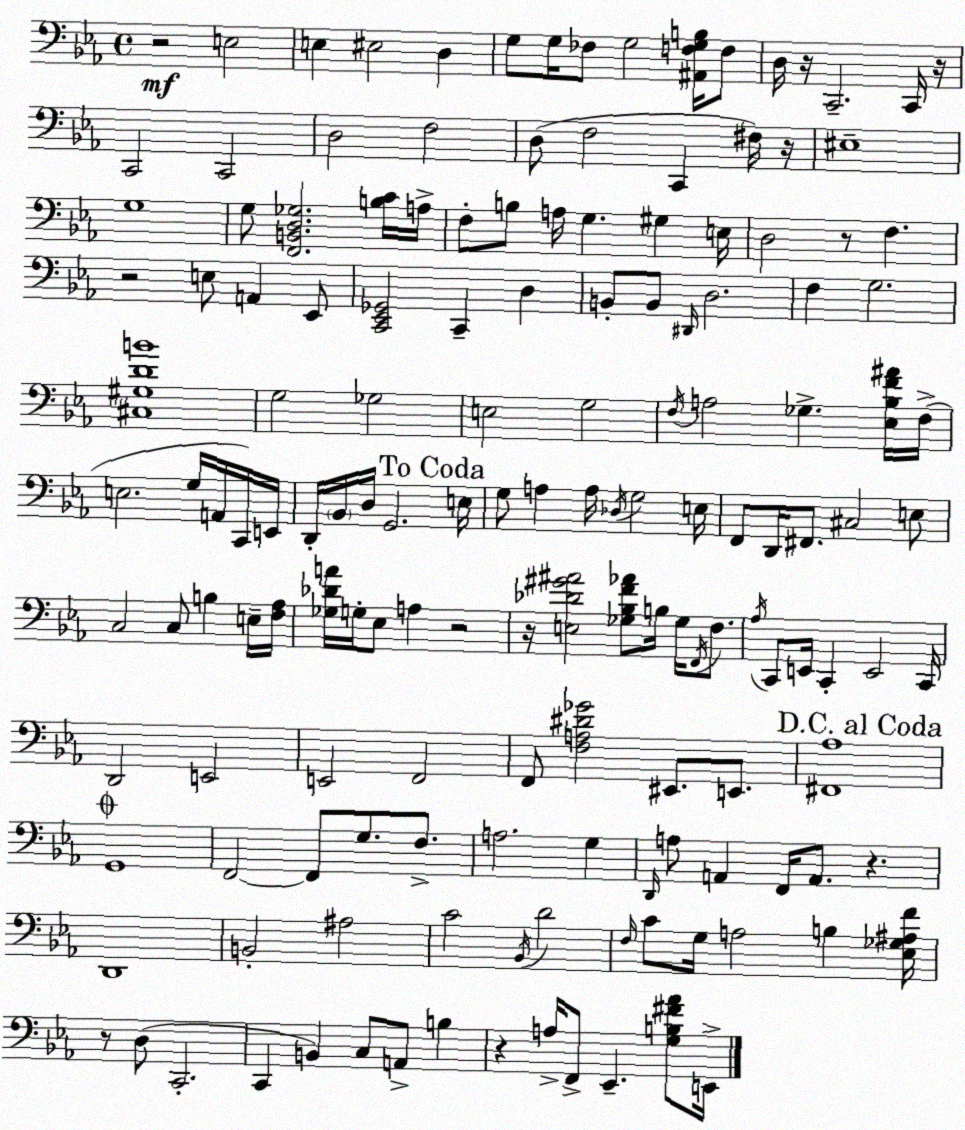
X:1
T:
M:C
L:1/8
K:Eb clef=bass
!mf!z4 =E,4 | =E,2 ^E,4 D,2 | G, G,/2 _F, G,4 [^A,,=F,G,=B,]/2 =F, | D,/2 z/2 !tenuto!C,,6 C,,/2 z/2 |
C,,4 C,,4 | D,4 F,4 | (D, F,4 C,,2 ^F,/2) z/2 | !tenuto!^E,8 |
G,8 | G, [F,,=B,,D,_G,]6 [=B,C]/2 !accent!=A,/2 | .F, =B, =A,/2 G,3 ^G,2 =E,/2 | D,4 z F,3 |
z4 =E, =A,,2 _E,, | [C,,E,,_G,,]4 !tenuto!C,,2 D,2 | .=B,, =B,, {^D,,/2} =D,6 | F,2 G,6 |
[^C,^G,D=B]8 | G,4 _G,4 | =E,4 G,4 | {/F,/2} =A,4 !accent!_G,3 [E,B,F^A]/2 (!accent!F,/2 |
=E,6 G,/2 =A,,/2 C,,/2) =E,,/2 | .D,,/2 B,,/2 D,/2 G,,6 =E,/2 "^To Coda"| G, =A,2 =A,/2 {/_D,/2} G,4 =E,/2 | F,, D,,/2 ^F,,3/2 ^C,4 =E, |
C,4 C, =B,2 !tenuto!=E,/2 [F,A,]/2 | [_G,_D=A]/2 .=G,/2 E, =A,2 z4 | z/2 [=E,_D^G^A]4 [_G,B,F_A] =B,/2 _G,/2 {/F,,/2} F,3/2 | {/A,/2} C,, =E,,/2 .C,,2 =E,,4 C,,/2 |
D,,4 =E,,4 | =E,,4 F,,4 | F,, [F,=A,^D_G]4 ^E,,3/2 =E,,3/2 | [^F,,A,]8 "^D.C. al Coda"|
!coda!G,,8 | F,,4- F,, G,3/2 !accent!F,3/2 | =A,6 G,2 | {D,,/2} =A, =A,,2 F,,/2 =A,,3/2 z3 |
D,,8 | .=B,,4 ^A,4 | C4 {/B,,/2} D4 | {F,/2} C G,/2 =A,4 =B,2 [E,_G,^A,F]/2 |
z (D, .C,,6 | C,,2 =B,,2) C, !accent!=A,, =B,2 | z2 !accent!=A,/2 !accent!F,, !tenuto!E,,3 [G,=B,^F_A] !accent!=E,,/2 |]